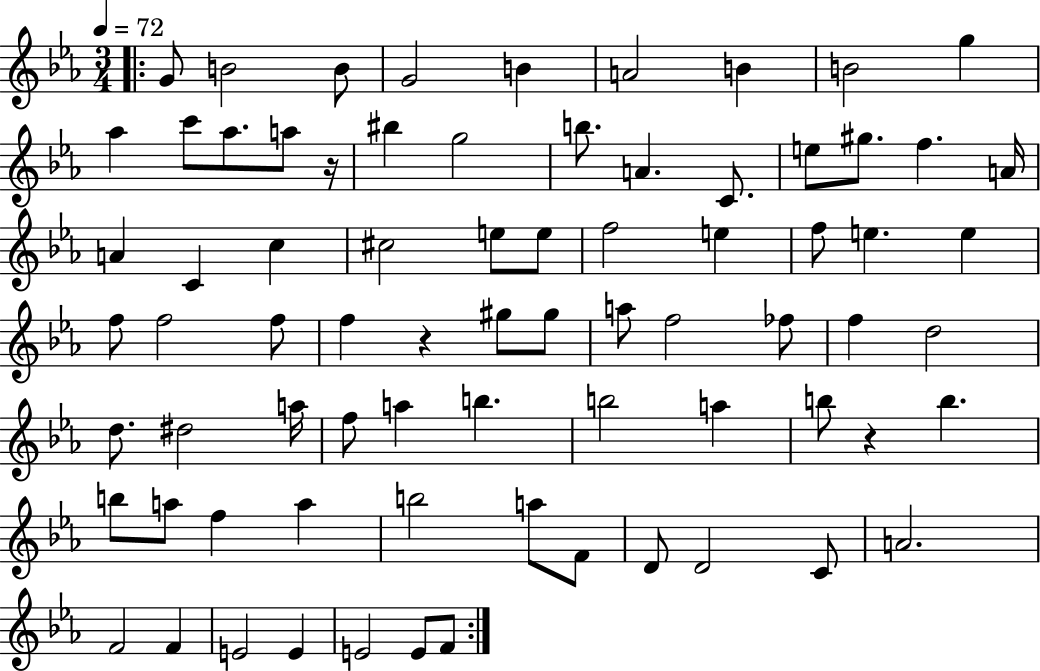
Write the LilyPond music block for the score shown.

{
  \clef treble
  \numericTimeSignature
  \time 3/4
  \key ees \major
  \tempo 4 = 72
  \repeat volta 2 { \bar ".|:" g'8 b'2 b'8 | g'2 b'4 | a'2 b'4 | b'2 g''4 | \break aes''4 c'''8 aes''8. a''8 r16 | bis''4 g''2 | b''8. a'4. c'8. | e''8 gis''8. f''4. a'16 | \break a'4 c'4 c''4 | cis''2 e''8 e''8 | f''2 e''4 | f''8 e''4. e''4 | \break f''8 f''2 f''8 | f''4 r4 gis''8 gis''8 | a''8 f''2 fes''8 | f''4 d''2 | \break d''8. dis''2 a''16 | f''8 a''4 b''4. | b''2 a''4 | b''8 r4 b''4. | \break b''8 a''8 f''4 a''4 | b''2 a''8 f'8 | d'8 d'2 c'8 | a'2. | \break f'2 f'4 | e'2 e'4 | e'2 e'8 f'8 | }
}